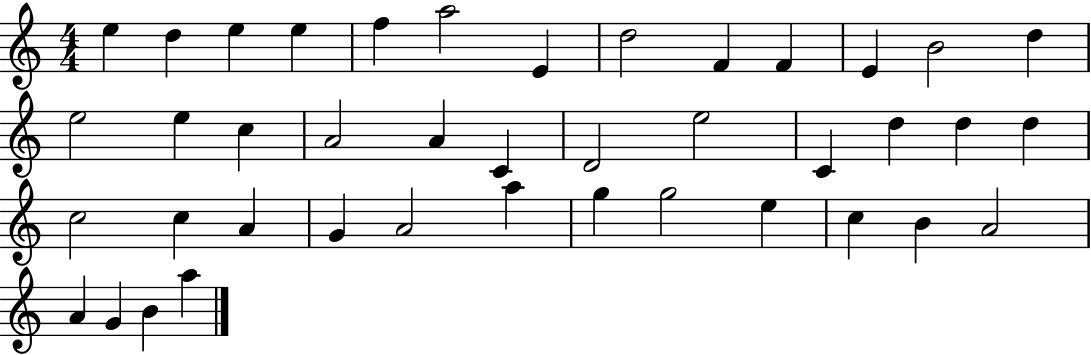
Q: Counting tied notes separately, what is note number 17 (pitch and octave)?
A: A4